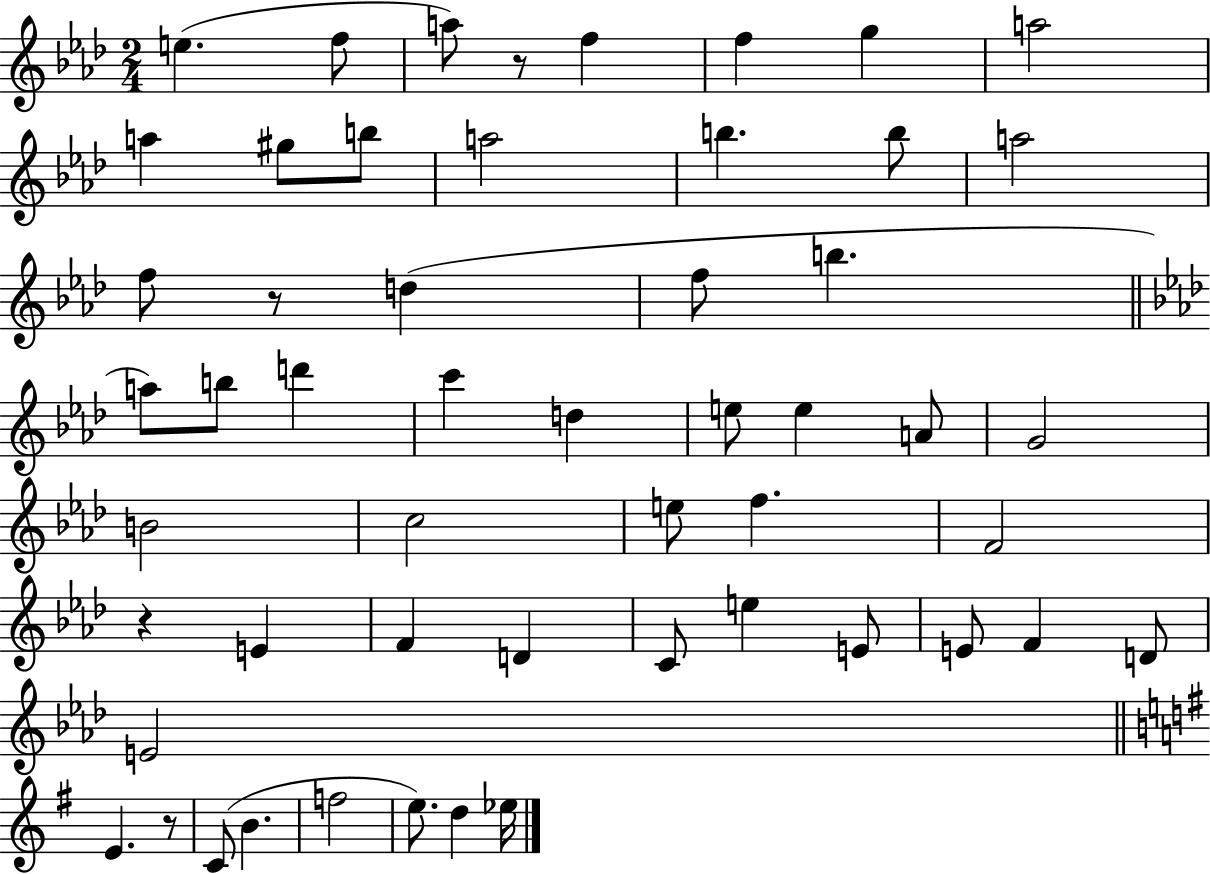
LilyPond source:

{
  \clef treble
  \numericTimeSignature
  \time 2/4
  \key aes \major
  e''4.( f''8 | a''8) r8 f''4 | f''4 g''4 | a''2 | \break a''4 gis''8 b''8 | a''2 | b''4. b''8 | a''2 | \break f''8 r8 d''4( | f''8 b''4. | \bar "||" \break \key aes \major a''8) b''8 d'''4 | c'''4 d''4 | e''8 e''4 a'8 | g'2 | \break b'2 | c''2 | e''8 f''4. | f'2 | \break r4 e'4 | f'4 d'4 | c'8 e''4 e'8 | e'8 f'4 d'8 | \break e'2 | \bar "||" \break \key e \minor e'4. r8 | c'8( b'4. | f''2 | e''8.) d''4 ees''16 | \break \bar "|."
}